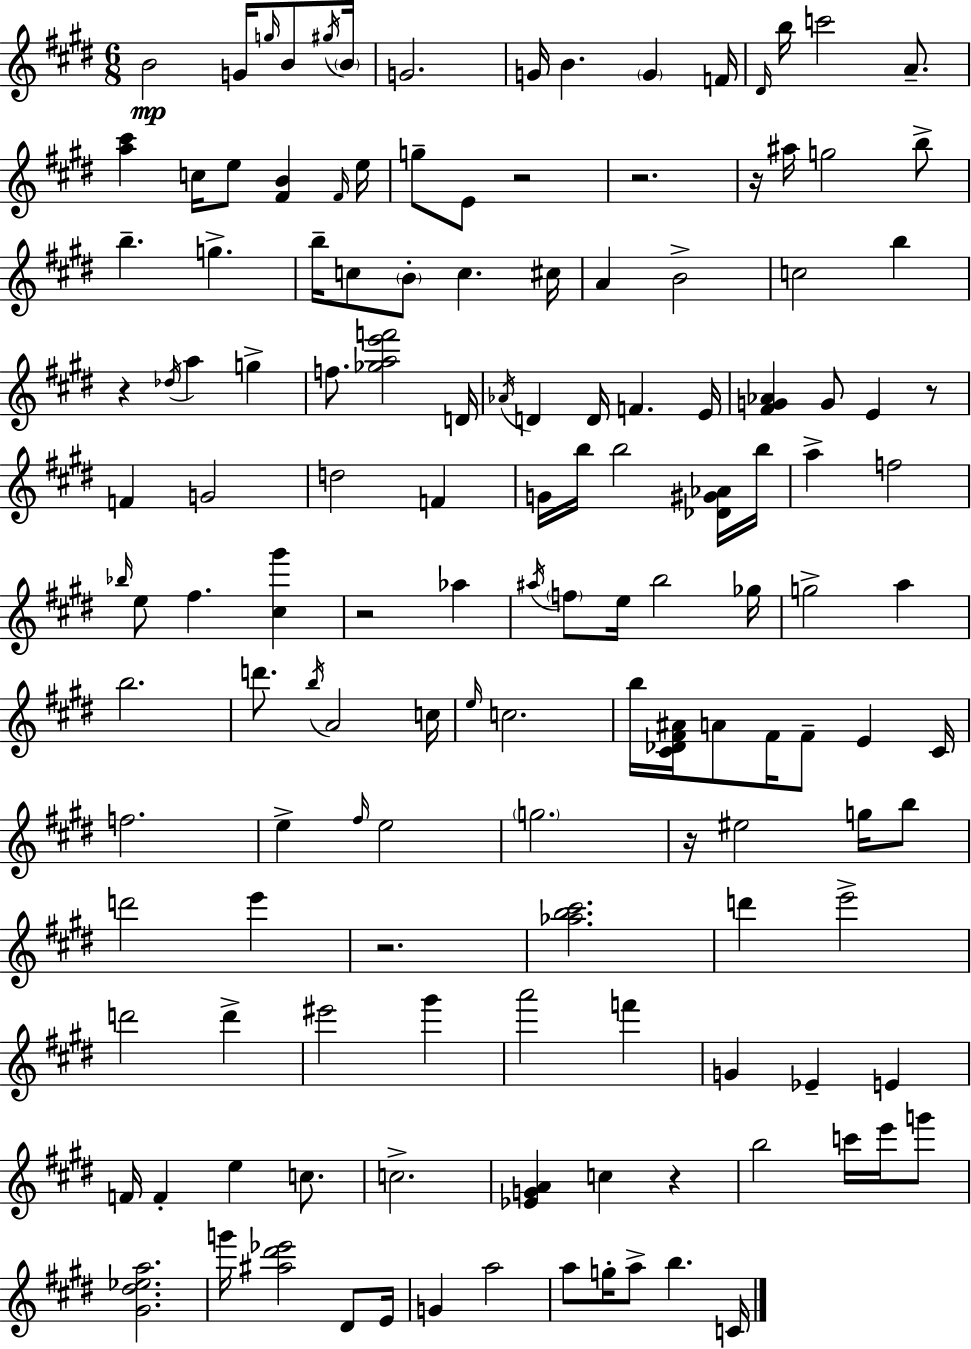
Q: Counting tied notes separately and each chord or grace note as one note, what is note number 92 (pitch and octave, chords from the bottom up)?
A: E5